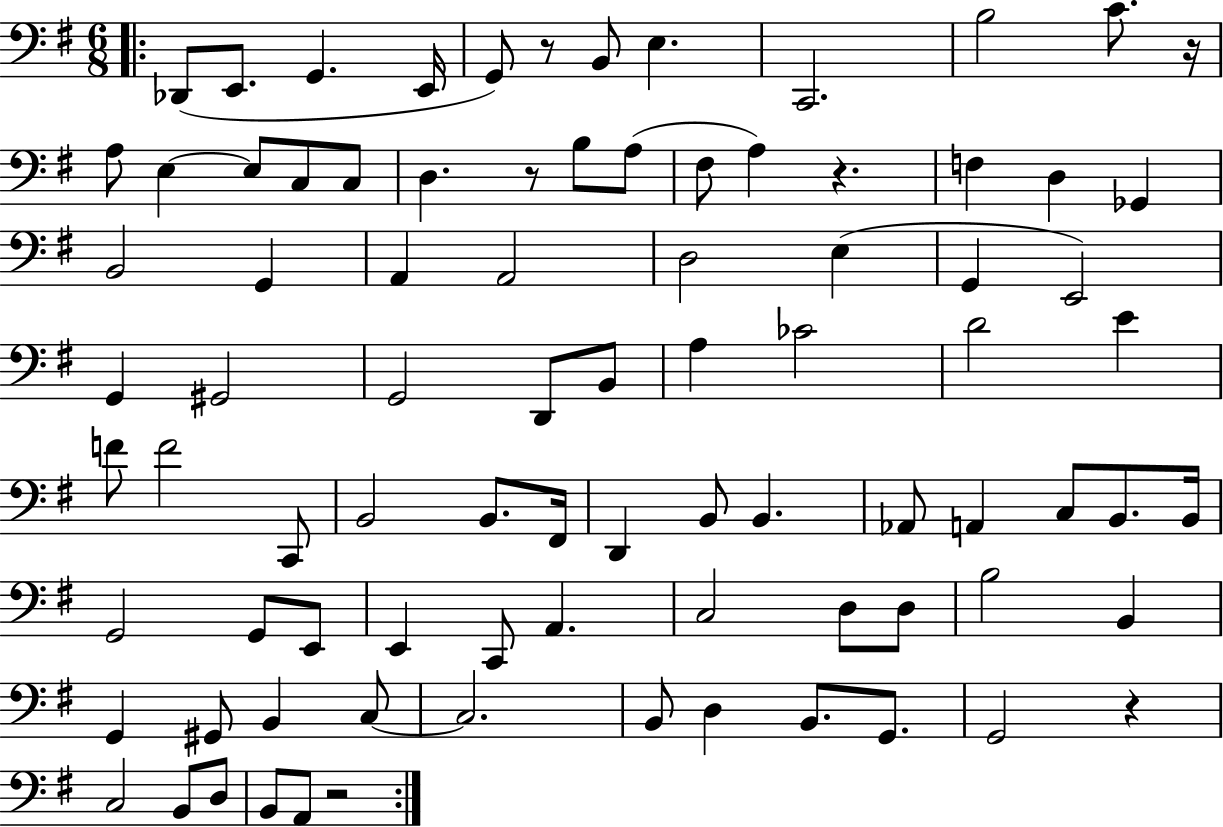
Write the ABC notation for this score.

X:1
T:
M:6/8
L:1/8
K:G clef=bass
|: (_D,, E,,3/2 G,,3 E,,/2 | G,,) z B,, E,3 | C,,6 | B,4 C3/2 z/2 |
A, E,2- E, C, C, | D,3 z B, (A, | F, A,2) z3 | =F,2 D,2 _G,,2 |
B,,4 G,,2 | A,,2 A,,4 | D,4 (E,2 | G,,2 E,,4) |
G,,2 ^G,,4 | G,,4 D,, B,, | A,2 _C4 | D4 E2 |
=F =F4 C,, | B,,4 B,,3/2 F,,/2 | D,,2 B,, B,,3 | _A,, =A,,2 C, B,,3/2 B,,/2 |
G,,4 G,, E,, | E,,2 C,, A,,3 | C,4 D, D, | B,4 B,,2 |
G,,2 ^G,, B,,2 C,- | C,6 | B,, D,2 B,,3/2 G,,3/2 | G,,4 z2 |
C,4 B,, D, | B,, A,, z4 :|